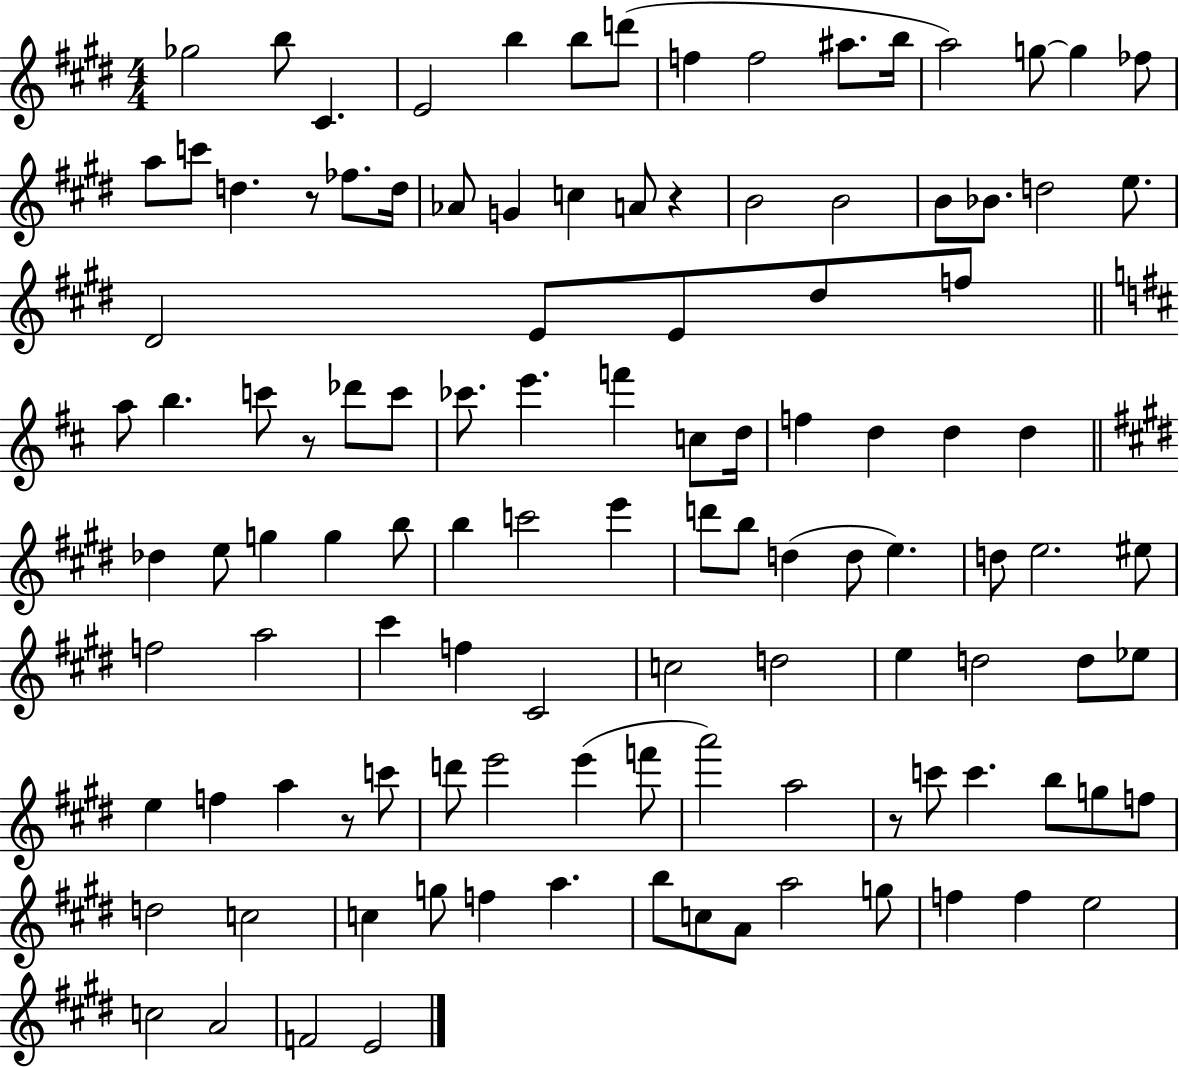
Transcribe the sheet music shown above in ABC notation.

X:1
T:
M:4/4
L:1/8
K:E
_g4 b C3 | E4 b2 b (=d' | =f2 =f4 ^a3/2 b/2 | a4) =g- =g2 _f |
a =c' =d3 z _f3/2 =d/2 | _A =G2 =c2 =A z2 | B4 B4 | B _B3/2 =d4 e3/2 |
D4 E E d =f ||
K:D
a b3 =c' z _d' =c' | _c'3/2 e'3 =f'2 =c d/2 | =f2 d2 d2 d2 ||
K:E
_d2 e =g2 =g2 b | b2 =c'4 e'2 | =d' b (=d2 =d e3) | =d e6 ^e |
=f4 a4 | c'2 =f2 C4 | =c4 =d4 | e2 =d4 =d _e |
e2 =f2 a2 z =c' | =d' e'4 (e'2 =f' | a'4) a4 | z =c' =c'3 b =g =f |
=d4 =c4 | =c2 =g =f2 a3 | b =c A a4 =g | =f2 =f2 e4 |
=c4 A4 | =F4 E4 |]